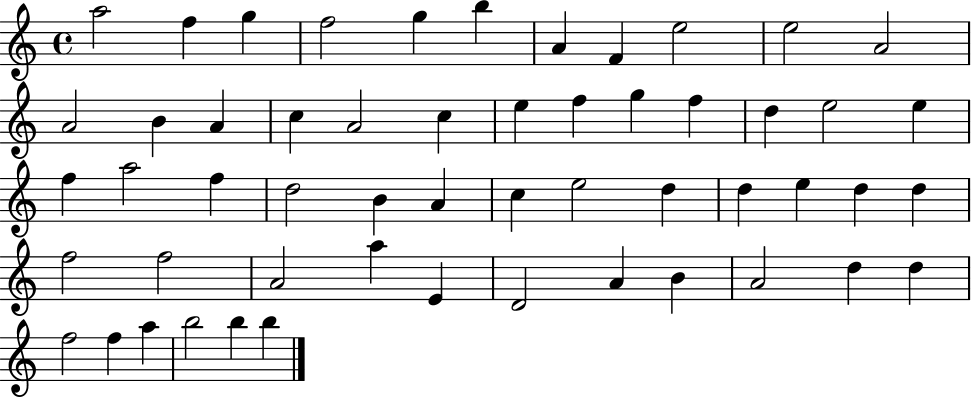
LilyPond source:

{
  \clef treble
  \time 4/4
  \defaultTimeSignature
  \key c \major
  a''2 f''4 g''4 | f''2 g''4 b''4 | a'4 f'4 e''2 | e''2 a'2 | \break a'2 b'4 a'4 | c''4 a'2 c''4 | e''4 f''4 g''4 f''4 | d''4 e''2 e''4 | \break f''4 a''2 f''4 | d''2 b'4 a'4 | c''4 e''2 d''4 | d''4 e''4 d''4 d''4 | \break f''2 f''2 | a'2 a''4 e'4 | d'2 a'4 b'4 | a'2 d''4 d''4 | \break f''2 f''4 a''4 | b''2 b''4 b''4 | \bar "|."
}